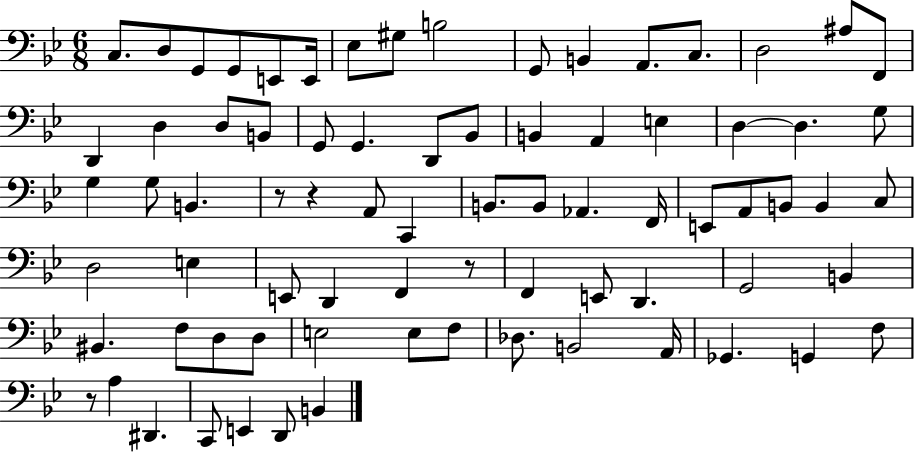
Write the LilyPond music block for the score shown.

{
  \clef bass
  \numericTimeSignature
  \time 6/8
  \key bes \major
  c8. d8 g,8 g,8 e,8 e,16 | ees8 gis8 b2 | g,8 b,4 a,8. c8. | d2 ais8 f,8 | \break d,4 d4 d8 b,8 | g,8 g,4. d,8 bes,8 | b,4 a,4 e4 | d4~ d4. g8 | \break g4 g8 b,4. | r8 r4 a,8 c,4 | b,8. b,8 aes,4. f,16 | e,8 a,8 b,8 b,4 c8 | \break d2 e4 | e,8 d,4 f,4 r8 | f,4 e,8 d,4. | g,2 b,4 | \break bis,4. f8 d8 d8 | e2 e8 f8 | des8. b,2 a,16 | ges,4. g,4 f8 | \break r8 a4 dis,4. | c,8 e,4 d,8 b,4 | \bar "|."
}